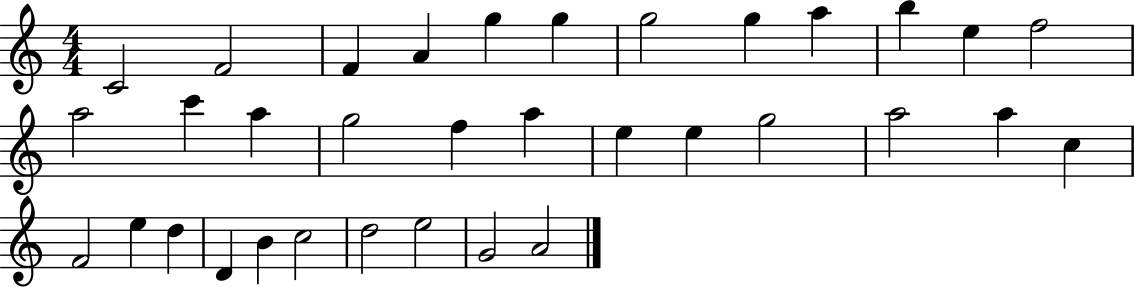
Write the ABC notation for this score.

X:1
T:
M:4/4
L:1/8
K:C
C4 F4 | F2 A2 g2 g2 | g4 g2 a2 | b2 e2 f4 |
a4 c'2 a2 | g4 f2 a2 | e2 e2 g4 | a4 a2 c2 |
F4 e2 d2 | D2 B2 c4 | d4 e4 | G4 A4 |]